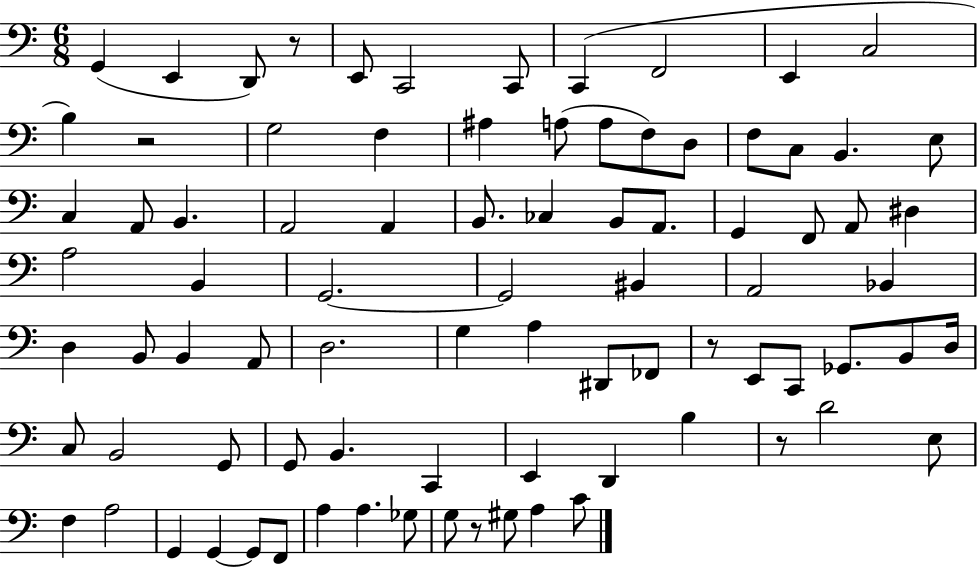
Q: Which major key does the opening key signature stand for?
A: C major